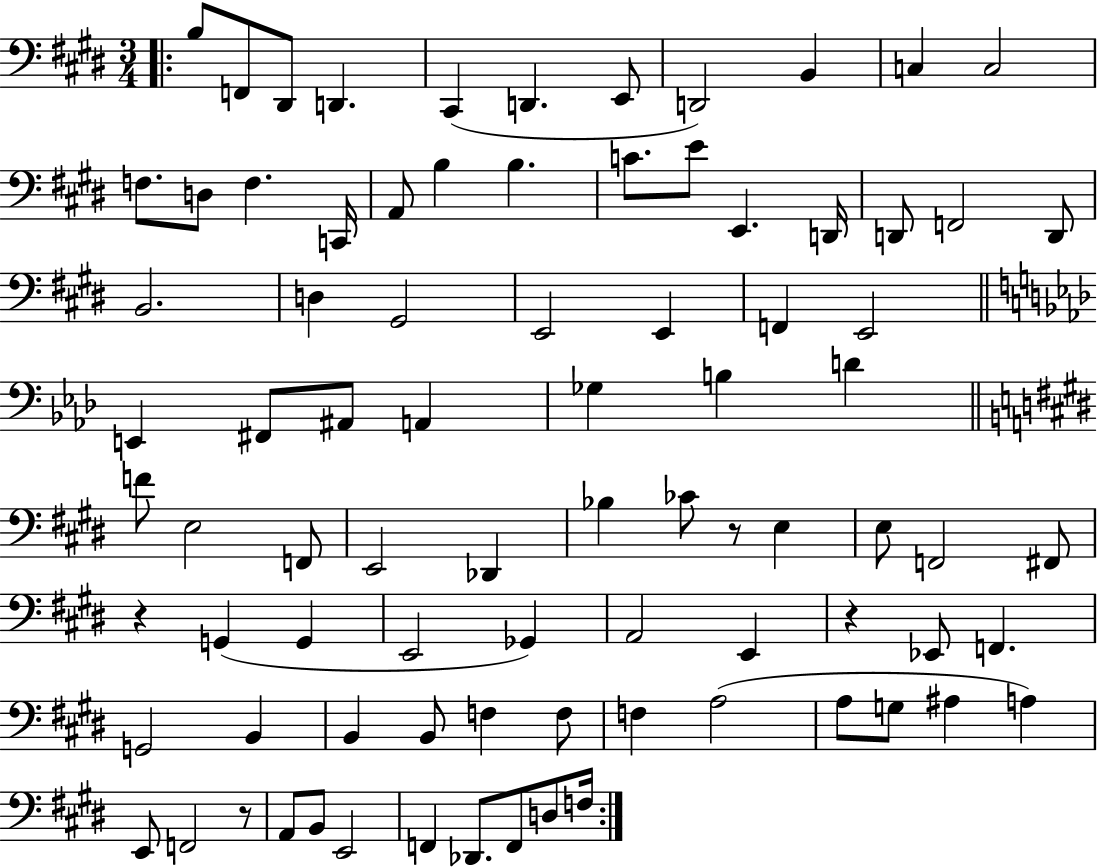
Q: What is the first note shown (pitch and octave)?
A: B3